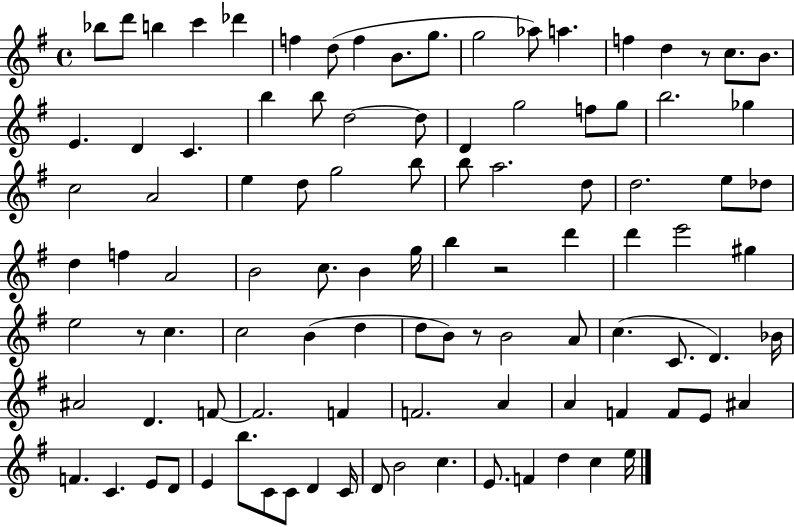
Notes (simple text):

Bb5/e D6/e B5/q C6/q Db6/q F5/q D5/e F5/q B4/e. G5/e. G5/h Ab5/e A5/q. F5/q D5/q R/e C5/e. B4/e. E4/q. D4/q C4/q. B5/q B5/e D5/h D5/e D4/q G5/h F5/e G5/e B5/h. Gb5/q C5/h A4/h E5/q D5/e G5/h B5/e B5/e A5/h. D5/e D5/h. E5/e Db5/e D5/q F5/q A4/h B4/h C5/e. B4/q G5/s B5/q R/h D6/q D6/q E6/h G#5/q E5/h R/e C5/q. C5/h B4/q D5/q D5/e B4/e R/e B4/h A4/e C5/q. C4/e. D4/q. Bb4/s A#4/h D4/q. F4/e F4/h. F4/q F4/h. A4/q A4/q F4/q F4/e E4/e A#4/q F4/q. C4/q. E4/e D4/e E4/q B5/e. C4/e C4/e D4/q C4/s D4/e B4/h C5/q. E4/e. F4/q D5/q C5/q E5/s